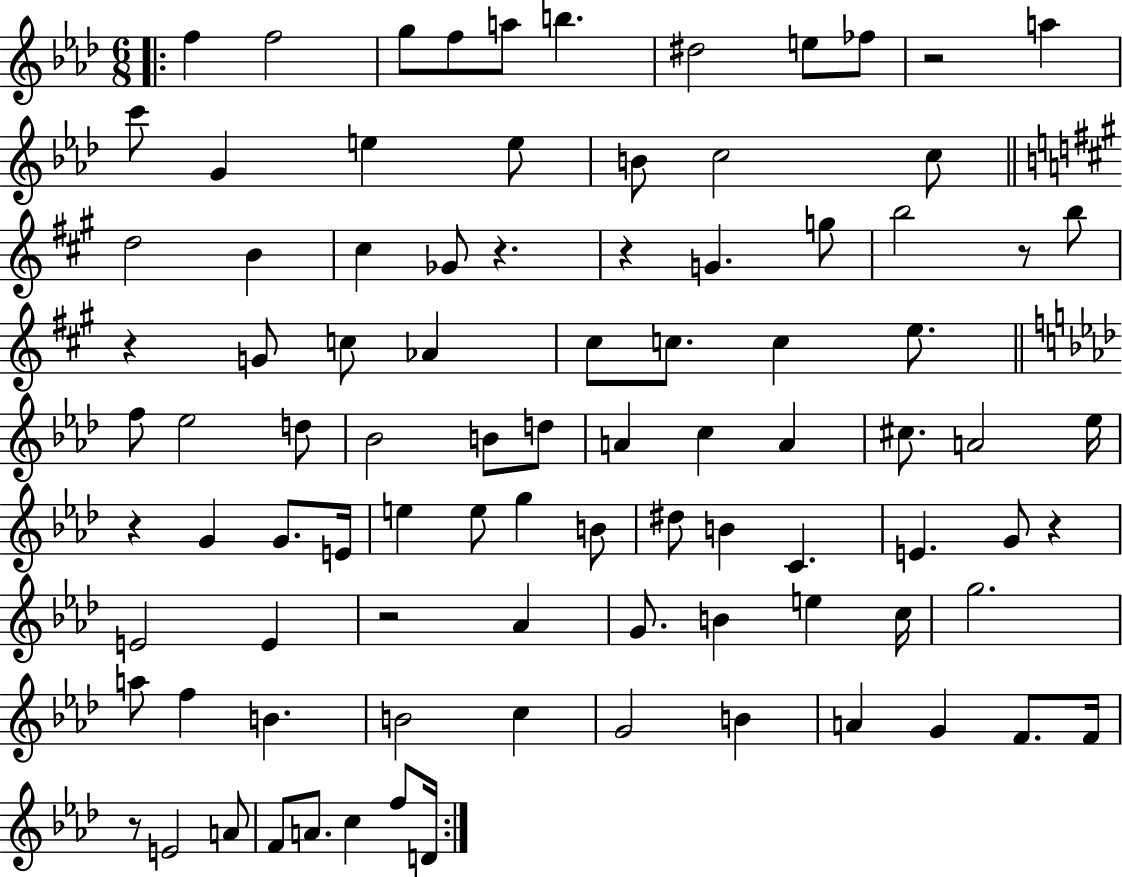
{
  \clef treble
  \numericTimeSignature
  \time 6/8
  \key aes \major
  \repeat volta 2 { \bar ".|:" f''4 f''2 | g''8 f''8 a''8 b''4. | dis''2 e''8 fes''8 | r2 a''4 | \break c'''8 g'4 e''4 e''8 | b'8 c''2 c''8 | \bar "||" \break \key a \major d''2 b'4 | cis''4 ges'8 r4. | r4 g'4. g''8 | b''2 r8 b''8 | \break r4 g'8 c''8 aes'4 | cis''8 c''8. c''4 e''8. | \bar "||" \break \key f \minor f''8 ees''2 d''8 | bes'2 b'8 d''8 | a'4 c''4 a'4 | cis''8. a'2 ees''16 | \break r4 g'4 g'8. e'16 | e''4 e''8 g''4 b'8 | dis''8 b'4 c'4. | e'4. g'8 r4 | \break e'2 e'4 | r2 aes'4 | g'8. b'4 e''4 c''16 | g''2. | \break a''8 f''4 b'4. | b'2 c''4 | g'2 b'4 | a'4 g'4 f'8. f'16 | \break r8 e'2 a'8 | f'8 a'8. c''4 f''8 d'16 | }
}